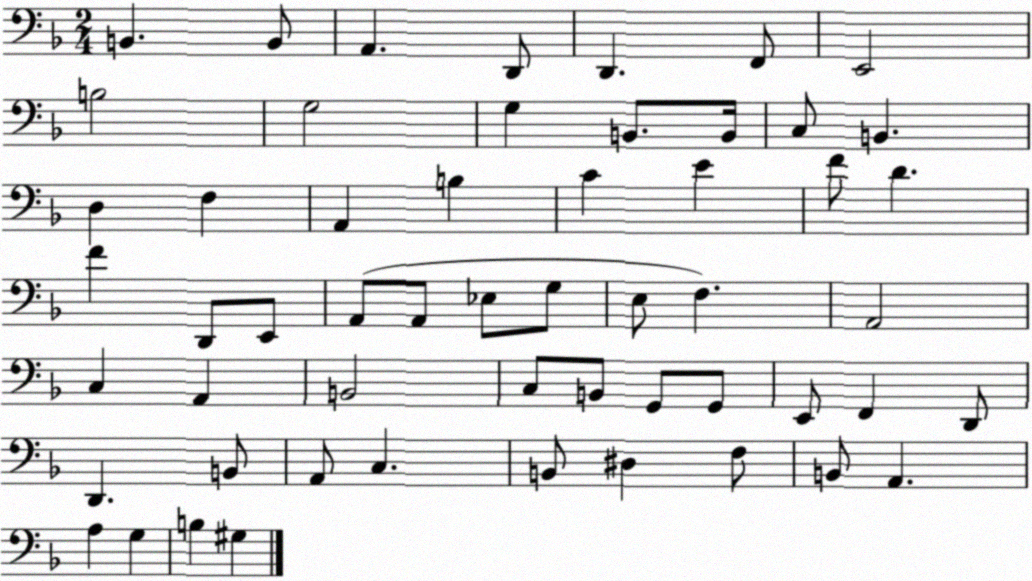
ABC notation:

X:1
T:
M:2/4
L:1/8
K:F clef=bass
=B,,3 =B,, | A,,3 D,, | D,,3 F,, | E,,4 |
=B,4 | G,4 | G,2 =B,,3/2 =B,,/2 | C, =B,,3 |
D,2 F,2 | A,,2 =B,2 | C2 E2 | F D3 |
F2 D,, E,, | (A,, A,, _E, G, | E, F,3) | A,,4 |
C,2 A,,2 | =B,,4 | C, =B,, G,, G,, | E,, F,,2 D,, |
D,,3 =B,, | A,, C,3 | =B,, ^D,2 F, | =B,, A,,3 |
A,2 G,2 | =B,2 ^G,2 |]